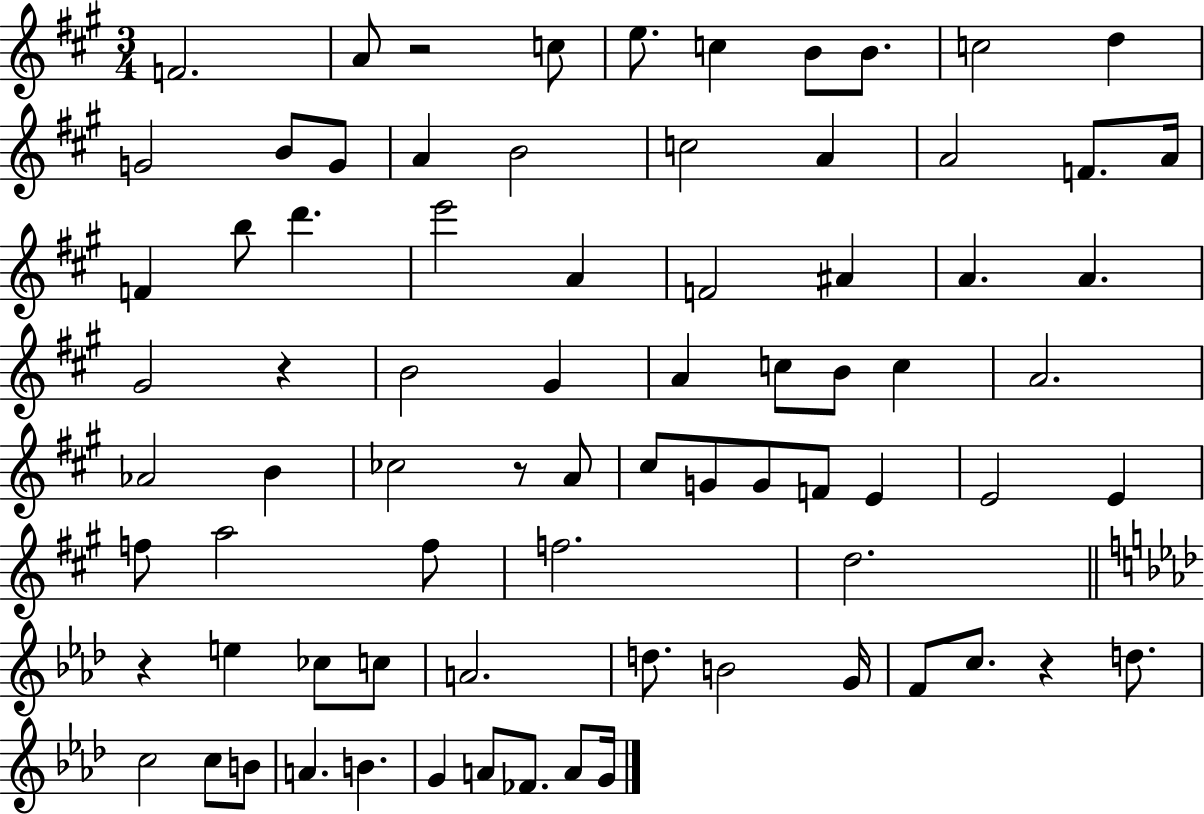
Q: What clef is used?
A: treble